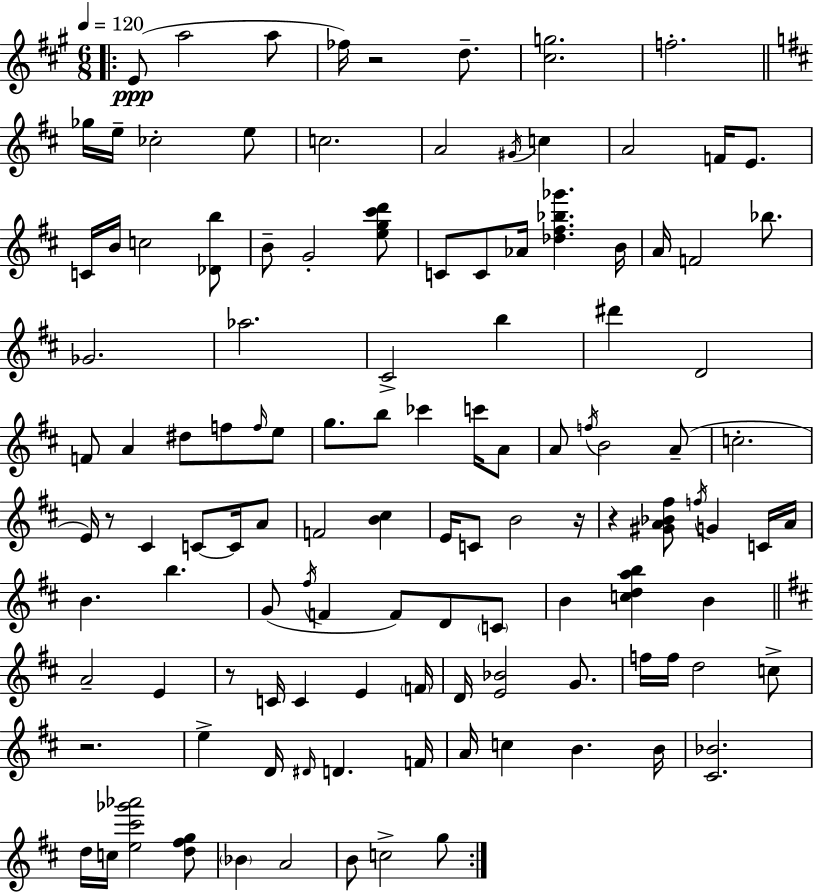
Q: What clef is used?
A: treble